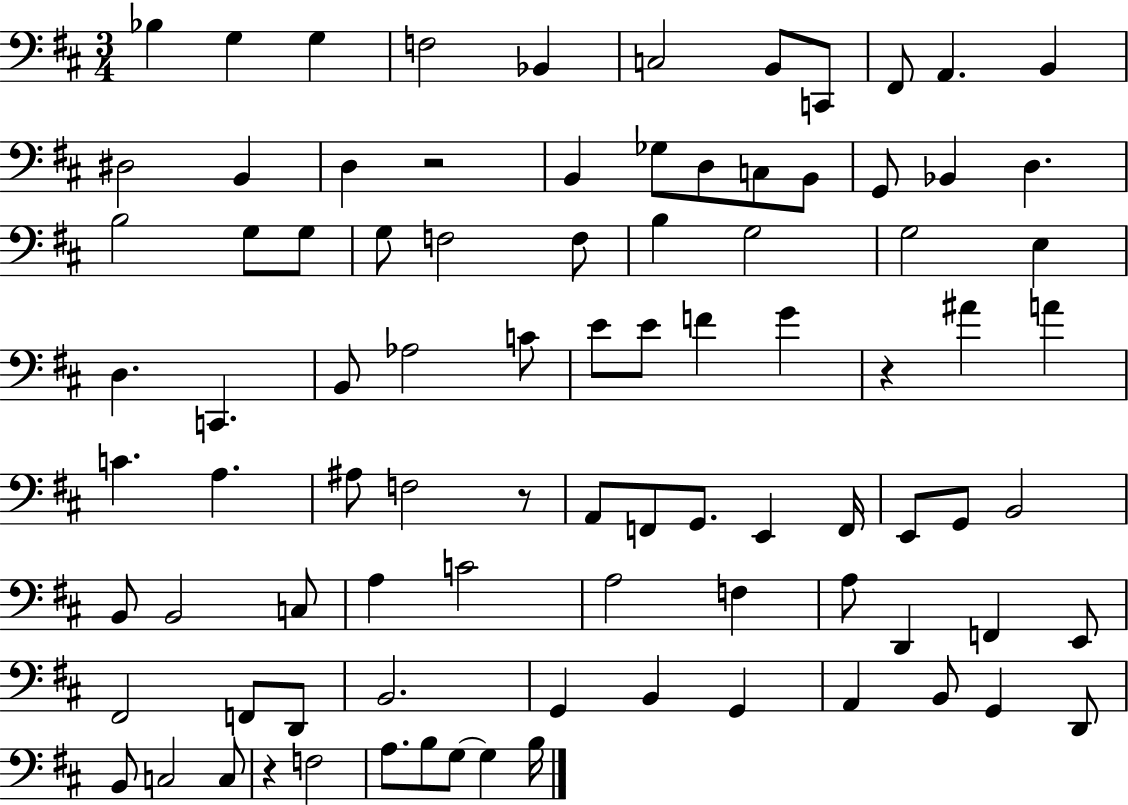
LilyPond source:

{
  \clef bass
  \numericTimeSignature
  \time 3/4
  \key d \major
  bes4 g4 g4 | f2 bes,4 | c2 b,8 c,8 | fis,8 a,4. b,4 | \break dis2 b,4 | d4 r2 | b,4 ges8 d8 c8 b,8 | g,8 bes,4 d4. | \break b2 g8 g8 | g8 f2 f8 | b4 g2 | g2 e4 | \break d4. c,4. | b,8 aes2 c'8 | e'8 e'8 f'4 g'4 | r4 ais'4 a'4 | \break c'4. a4. | ais8 f2 r8 | a,8 f,8 g,8. e,4 f,16 | e,8 g,8 b,2 | \break b,8 b,2 c8 | a4 c'2 | a2 f4 | a8 d,4 f,4 e,8 | \break fis,2 f,8 d,8 | b,2. | g,4 b,4 g,4 | a,4 b,8 g,4 d,8 | \break b,8 c2 c8 | r4 f2 | a8. b8 g8~ g4 b16 | \bar "|."
}